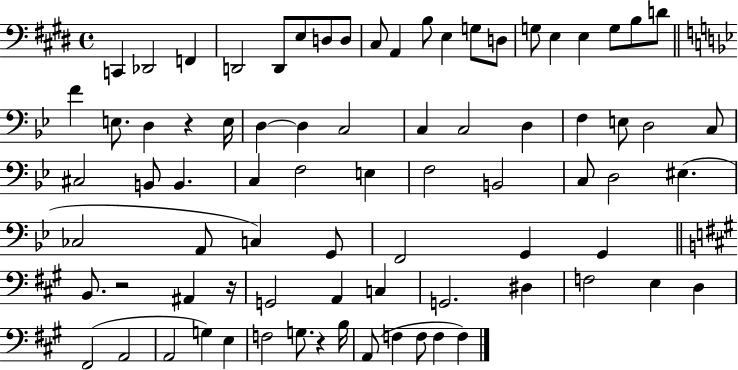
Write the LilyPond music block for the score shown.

{
  \clef bass
  \time 4/4
  \defaultTimeSignature
  \key e \major
  c,4 des,2 f,4 | d,2 d,8 e8 d8 d8 | cis8 a,4 b8 e4 g8 d8 | g8 e4 e4 g8 b8 d'8 | \break \bar "||" \break \key g \minor f'4 e8. d4 r4 e16 | d4~ d4 c2 | c4 c2 d4 | f4 e8 d2 c8 | \break cis2 b,8 b,4. | c4 f2 e4 | f2 b,2 | c8 d2 eis4.( | \break ces2 a,8 c4) g,8 | f,2 g,4 g,4 | \bar "||" \break \key a \major b,8. r2 ais,4 r16 | g,2 a,4 c4 | g,2. dis4 | f2 e4 d4 | \break fis,2( a,2 | a,2 g4) e4 | f2 g8. r4 b16 | a,8( f4 f8 f4 f4) | \break \bar "|."
}